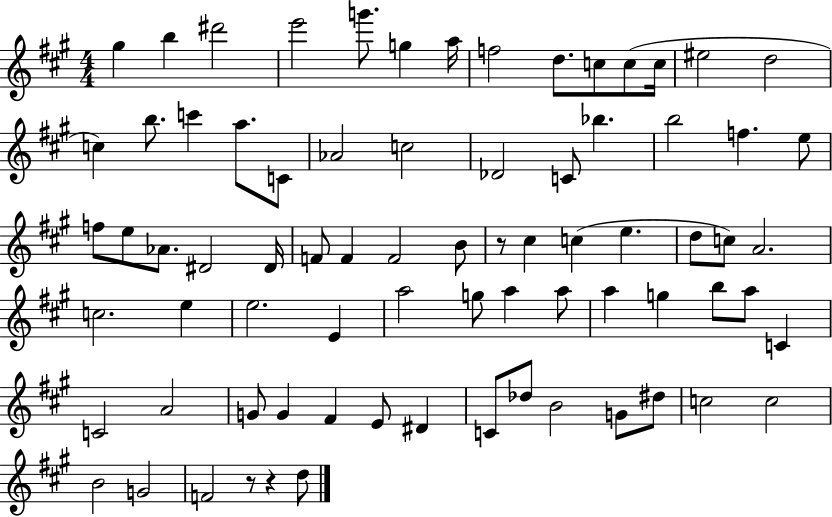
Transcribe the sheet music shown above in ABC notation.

X:1
T:
M:4/4
L:1/8
K:A
g2 b2 ^d'4 | e'4 =g'3/2 =g2 a/2 | =f4 d3/2 =c (=c =c/2 | ^e4 d4 |
=c2) b3/2 =c'2 a3/2 =C | _A4 =c4 | _D4 =C _b3 | b4 =f3 e |
=f e _A3/2 ^D4 ^D/2 | =F =F2 =F4 B | z c2 (=c2 e3 | d =c) A6 |
=c6 e2 | e6 E2 | a4 =g a2 a | a2 =g2 b a =C2 |
=C4 A4 | =G =G2 F2 E ^D2 | =C _d B4 =G ^d | =c4 =c4 |
B4 =G4 | =F4 z z2 d |]